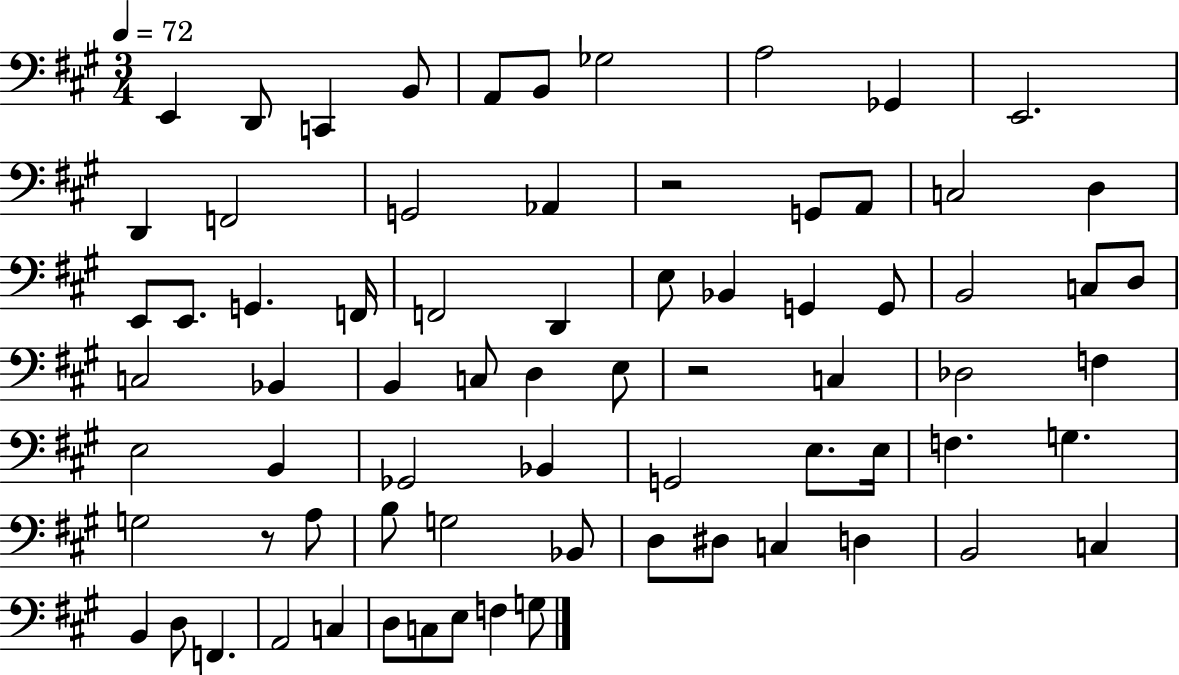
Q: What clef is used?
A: bass